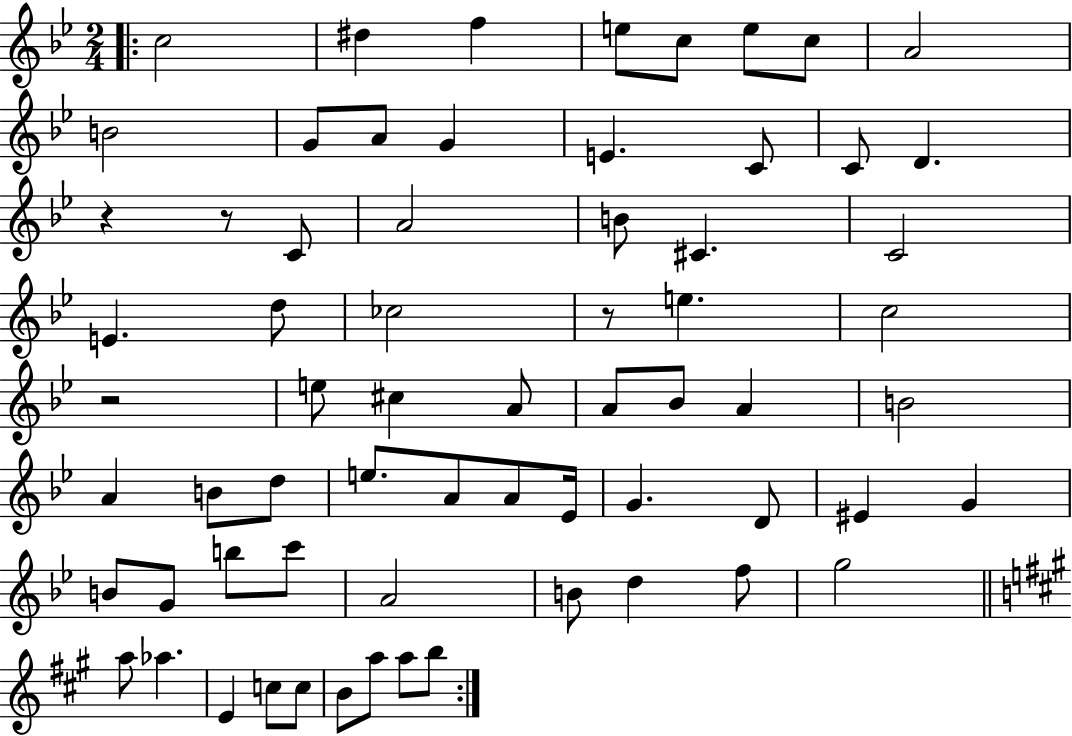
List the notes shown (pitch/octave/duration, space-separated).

C5/h D#5/q F5/q E5/e C5/e E5/e C5/e A4/h B4/h G4/e A4/e G4/q E4/q. C4/e C4/e D4/q. R/q R/e C4/e A4/h B4/e C#4/q. C4/h E4/q. D5/e Cb5/h R/e E5/q. C5/h R/h E5/e C#5/q A4/e A4/e Bb4/e A4/q B4/h A4/q B4/e D5/e E5/e. A4/e A4/e Eb4/s G4/q. D4/e E#4/q G4/q B4/e G4/e B5/e C6/e A4/h B4/e D5/q F5/e G5/h A5/e Ab5/q. E4/q C5/e C5/e B4/e A5/e A5/e B5/e